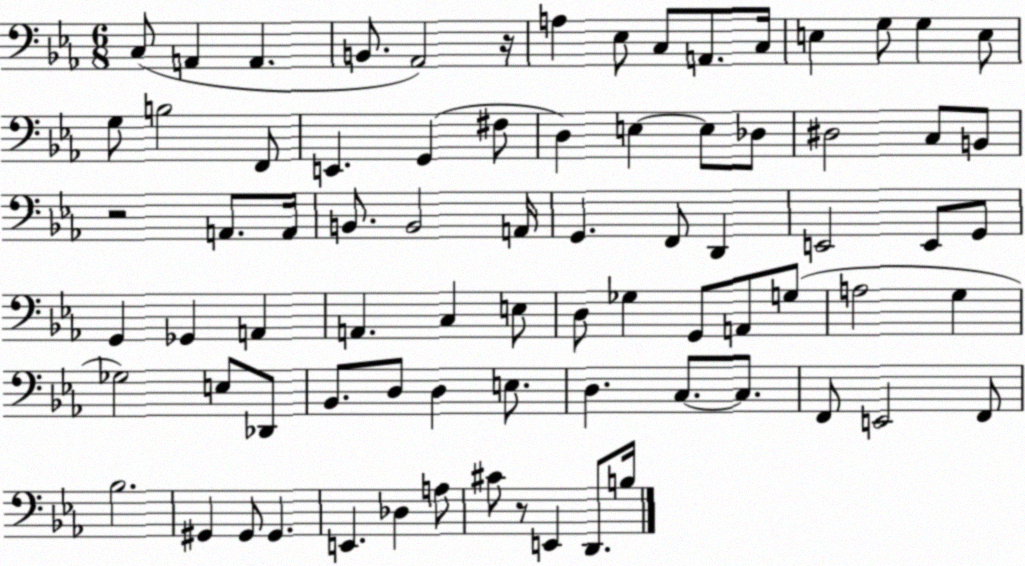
X:1
T:
M:6/8
L:1/8
K:Eb clef=bass
(C, =A,,2 =A,,3 | =B,,3/2 A,,4) z/2 | =A,2 E, C, =A,,3/2 C,/2 | =E,2 G, G,2 =E, |
G, =B,4 F,, | =E,,3 (G,,2 ^F, | D,2) =E,2- =E, _D, | ^D,4 C, =B,, |
z4 =A,,3/2 =A,,/2 | =B,,3/2 =B,,4 =A,,/2 | G,,3 F,, D,,2 | =E,,4 =E,, G,, |
G,,2 _G,,2 =A,,2 | =A,,3 C,2 =E, | D, _G,2 =G,, =A,, (=G, | =A,4 G,2 |
_G,4) =E, _D,, | B,,3/2 D, D,2 =E,3/2 | D,3 C,3/2- C,3/2 | F,, =E,,4 F,, |
B,6 | ^G,,2 ^G,, ^G,,3 | =E,,3 _D,2 =A, | ^C z =E,,2 D,,3/2 =B,/2 |]